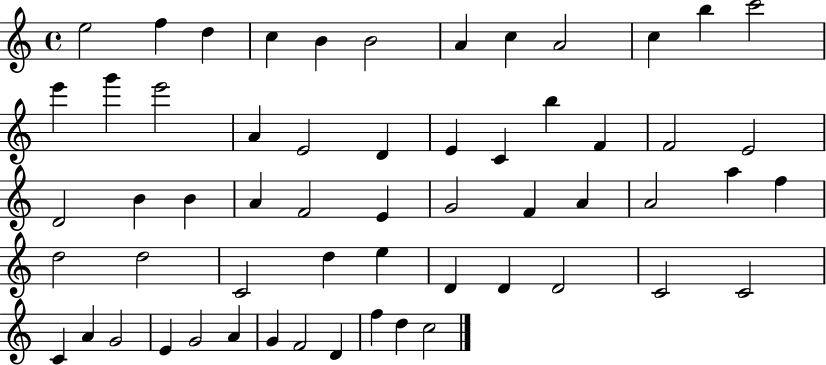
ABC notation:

X:1
T:
M:C
L:1/8
K:C
e4 f2 d2 | c2 B2 B4 | A2 c2 A4 | c2 b2 c'4 |
e'2 g'2 e'4 | A2 E4 D2 | E2 C2 b2 F2 | F4 E4 |
D4 B2 B2 | A2 F4 E2 | G4 F2 A2 | A4 a2 f2 |
d4 d4 | C4 d2 e2 | D2 D2 D4 | C4 C4 |
C2 A2 G4 | E2 G4 A2 | G2 F4 D2 | f2 d2 c4 |]